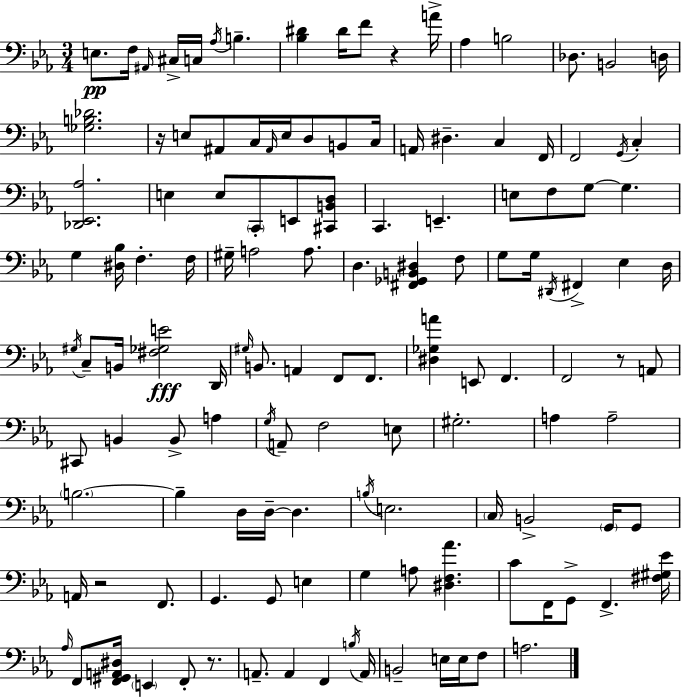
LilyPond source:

{
  \clef bass
  \numericTimeSignature
  \time 3/4
  \key ees \major
  e8.\pp f16 \grace { ais,16 } cis16-> c16 \acciaccatura { aes16 } b4.-- | <bes dis'>4 dis'16 f'8 r4 a'16-> | aes4 b2 | des8. b,2 d16 | \break <ges b des'>2. | r16 e8 ais,8 c16 \grace { ais,16 } e16 d8 b,8 c16 | a,16 dis4.-- c4 f,16 | f,2 \acciaccatura { g,16 } c4-. | \break <des, ees, aes>2. | e4 e8 \parenthesize c,8-. e,8 <cis, b, d>8 | c,4. e,4.-- | e8 f8 g8~ g4. | \break g4 <dis bes>16 f4.-. f16 | gis16-- a2 a8. | d4. <fis, ges, b, dis>4 f8 | g8 g16 \acciaccatura { dis,16 } fis,4-> ees4 d16 | \break \acciaccatura { gis16 } c8-- b,16 <fis ges e'>2\fff d,16 | \grace { gis16 } b,8. a,4 f,8 f,8. | <dis ges a'>4 e,8 f,4. | f,2 r8 a,8 | \break cis,8 b,4 b,8-> a4 | \acciaccatura { g16 } a,8-- f2 e8 | gis2.-. | a4 a2-- | \break \parenthesize b2.~ | b4-- d16 d16--~ d4. | \acciaccatura { b16 } e2. | \parenthesize c16 b,2-> \parenthesize g,16 g,8 | \break a,16 r2 f,8. | g,4. g,8 e4 | g4 a8 <dis f aes'>4. | c'8 f,16 g,8-> f,4.-> <fis gis ees'>16 | \break \grace { aes16 } f,8 <f, gis, a, dis>16 \parenthesize e,4 f,8-. r8. | a,8.-- a,4 f,4 \acciaccatura { b16 } a,16 | b,2-- e16 e16 f8 | a2. | \break \bar "|."
}